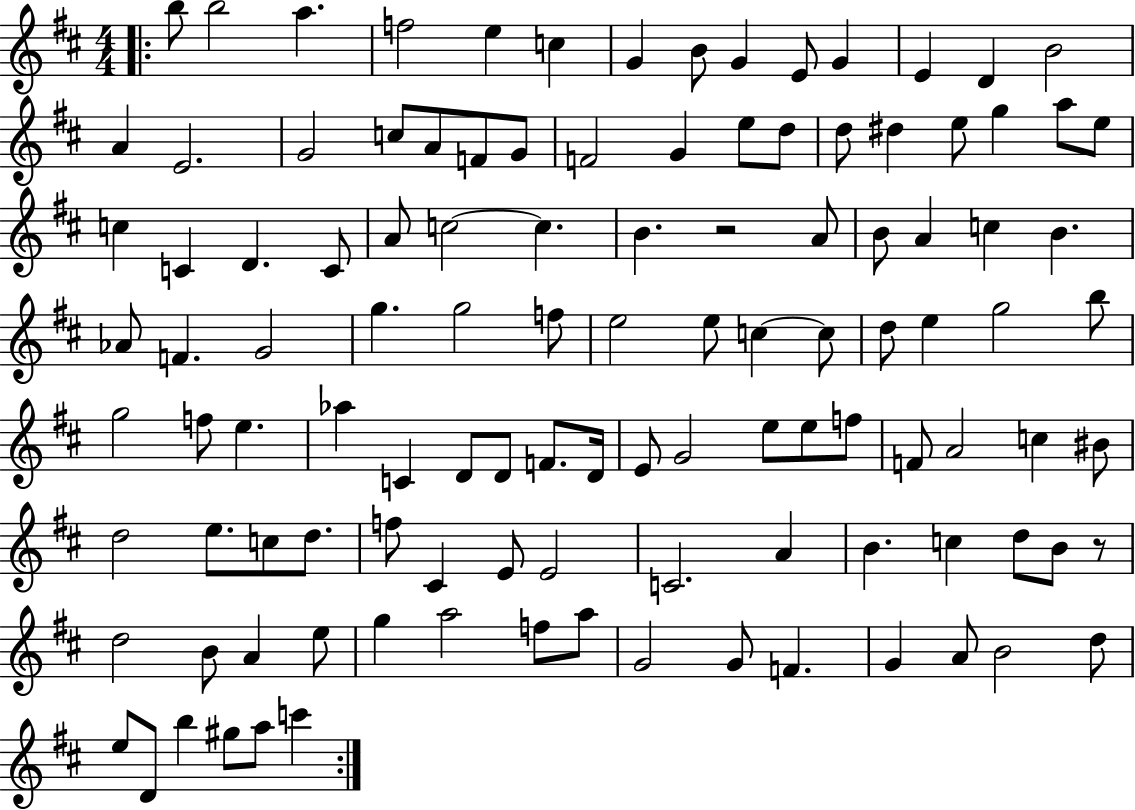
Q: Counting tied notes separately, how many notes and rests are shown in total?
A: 113